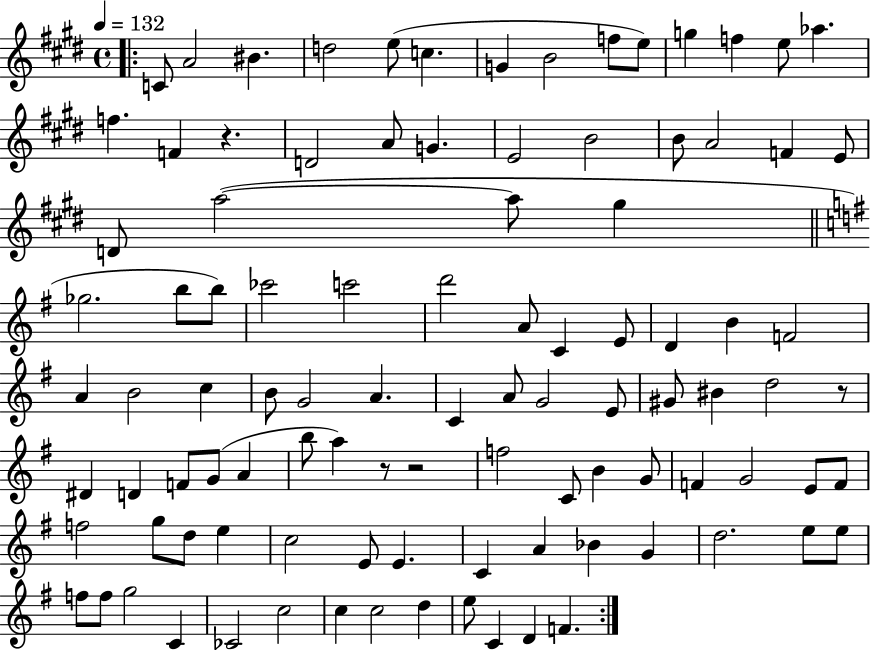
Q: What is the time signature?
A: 4/4